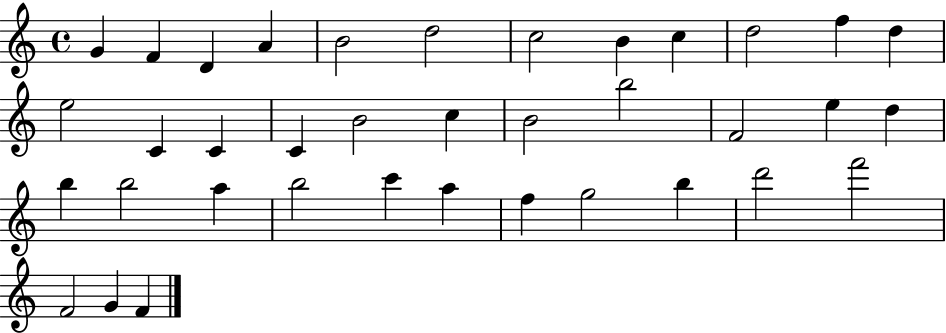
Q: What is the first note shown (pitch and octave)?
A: G4